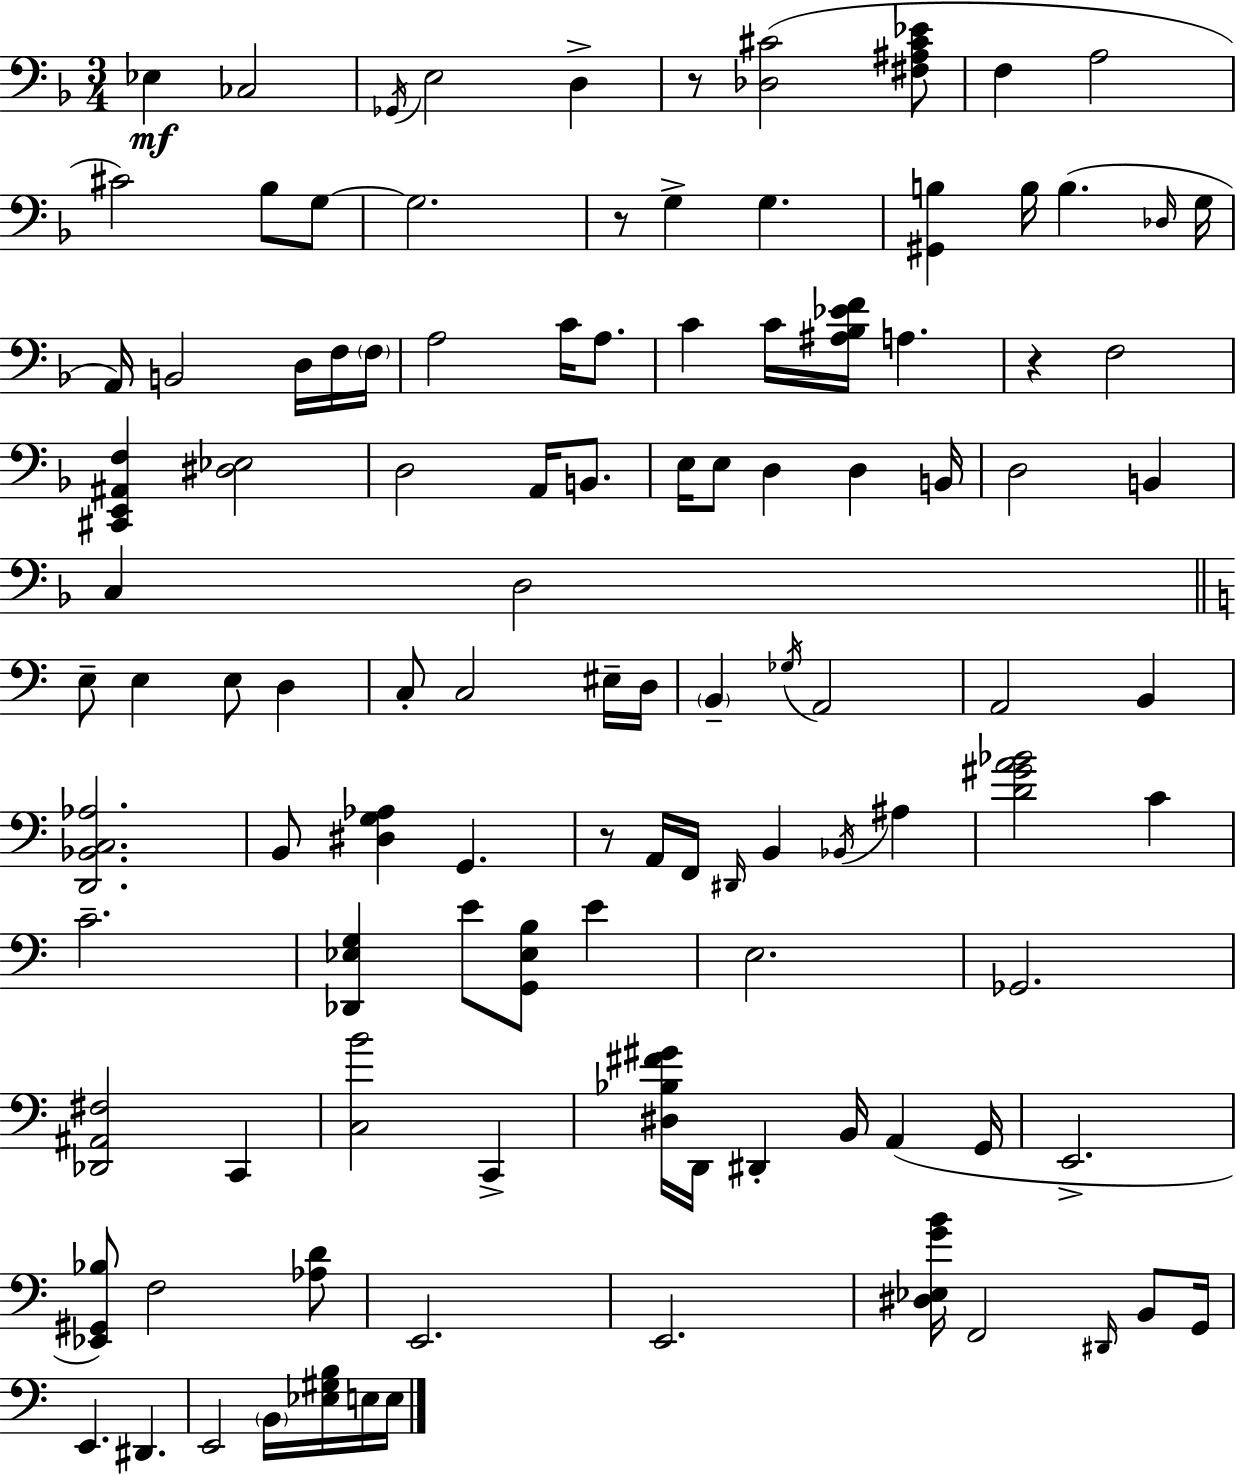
{
  \clef bass
  \numericTimeSignature
  \time 3/4
  \key f \major
  ees4\mf ces2 | \acciaccatura { ges,16 } e2 d4-> | r8 <des cis'>2( <fis ais cis' ees'>8 | f4 a2 | \break cis'2) bes8 g8~ | g2. | r8 g4-> g4. | <gis, b>4 b16 b4.( \grace { des16 } g16 | \break a,16) b,2 d16 f16 \parenthesize f16 | a2 c'16 a8. | c'4 c'16 <ais bes ees' f'>16 a4. | r4 f2 | \break <cis, e, ais, f>4 <dis ees>2 | d2 a,16 b,8. | e16 e8 d4 d4 b,16 | d2 b,4 | \break c4 d2 | \bar "||" \break \key a \minor e8-- e4 e8 d4 | c8-. c2 eis16-- d16 | \parenthesize b,4-- \acciaccatura { ges16 } a,2 | a,2 b,4 | \break <d, bes, c aes>2. | b,8 <dis g aes>4 g,4. | r8 a,16 f,16 \grace { dis,16 } b,4 \acciaccatura { bes,16 } ais4 | <d' gis' a' bes'>2 c'4 | \break c'2.-- | <des, ees g>4 e'8 <g, ees b>8 e'4 | e2. | ges,2. | \break <des, ais, fis>2 c,4 | <c b'>2 c,4-> | <dis bes fis' gis'>16 d,16 dis,4-. b,16 a,4( g,16 | e,2.-> | \break <ees, gis, bes>8) f2 <aes d'>8 | e,2. | e,2. | <dis ees g' b'>16 f,2 \grace { dis,16 } b,8 g,16 | \break e,4. dis,4. | e,2 \parenthesize b,16 <ees gis b>16 e16 e16 | \bar "|."
}